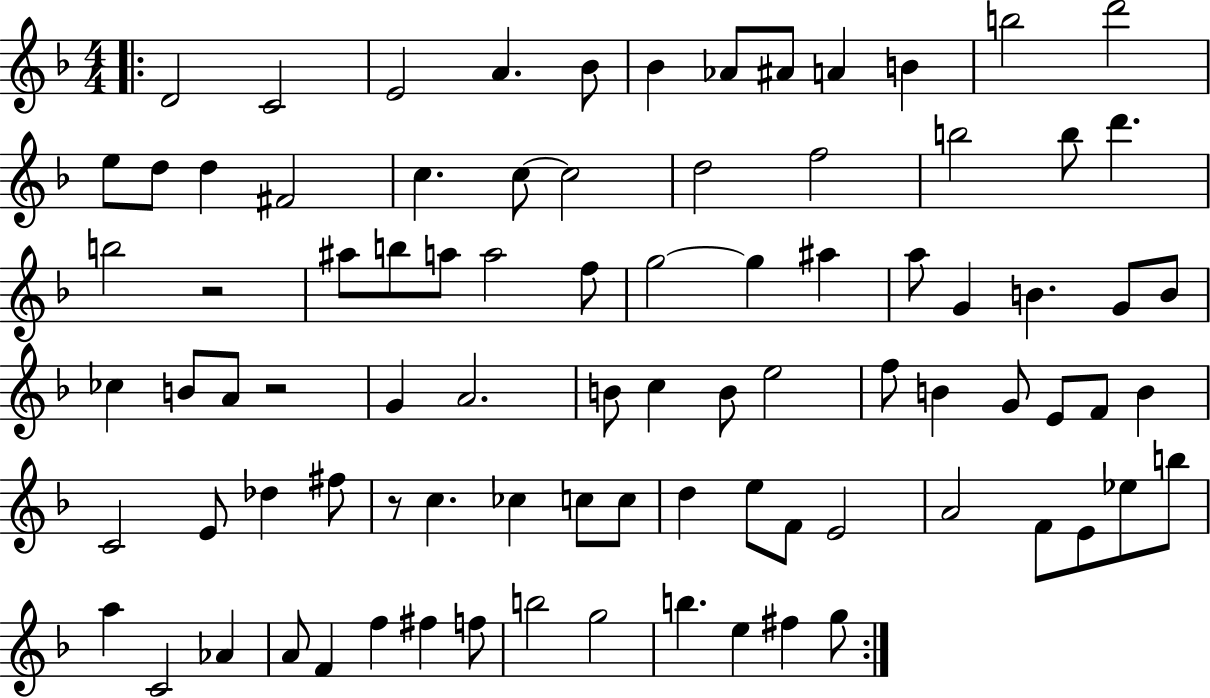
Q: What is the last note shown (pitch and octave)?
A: G5